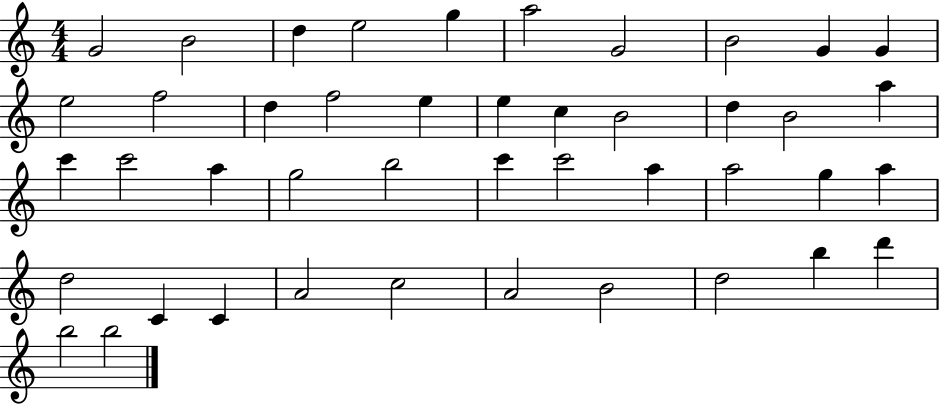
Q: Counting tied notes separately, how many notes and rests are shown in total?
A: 44